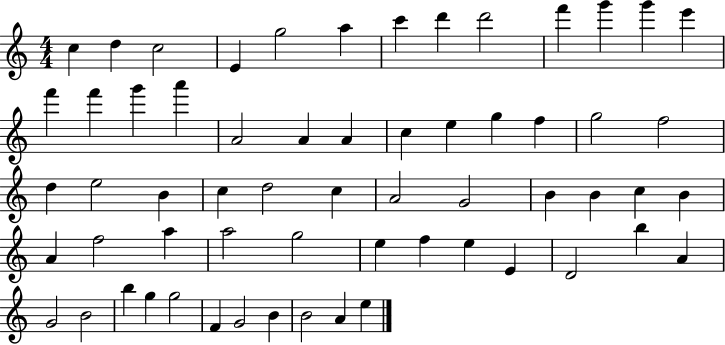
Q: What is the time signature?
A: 4/4